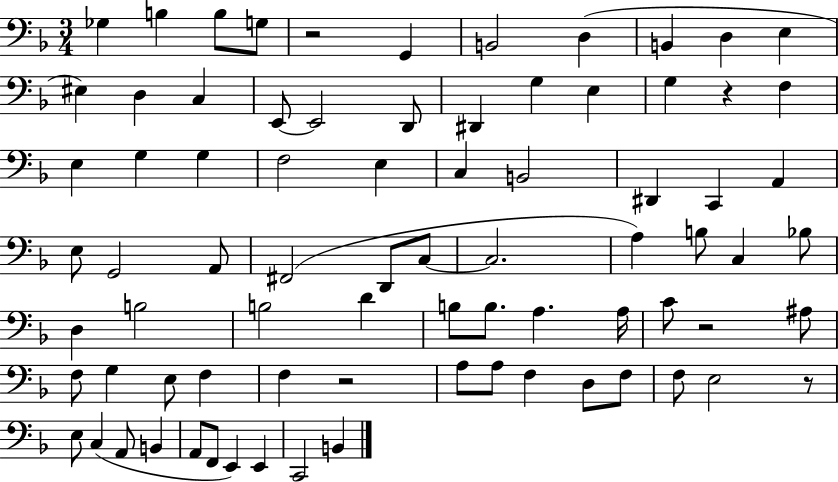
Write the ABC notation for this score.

X:1
T:
M:3/4
L:1/8
K:F clef=bass
_G,2 =B,2 =B, =G, | z4 G,,2 | =B,,4 (D,2 | =B,,2 D,2 E,2 |
^E,2) D,2 C,2 | E,,- E,,4 D,, | ^D,,2 G,2 E,2 | G,2 z2 F,2 |
E,2 G,2 G,2 | F,4 E,2 | C,2 =B,,4 | ^D,,2 C,,2 A,,2 |
E, G,,4 A,, | (^F,,4 D,, C,- | C,6 | A,2) =B, C,2 _B, |
D,2 =B,4 | =B,4 D2 | =B, =B,3/2 A,3 A,/2 | C z4 ^A, |
F, G,2 E, F,2 | F,2 z4 | A, A, F,2 D, F, | F, E,4 z |
E, (C,2 A,, =B,,2 | A,, F,, E,,2) E,,2 | C,,4 =B,,2 |]